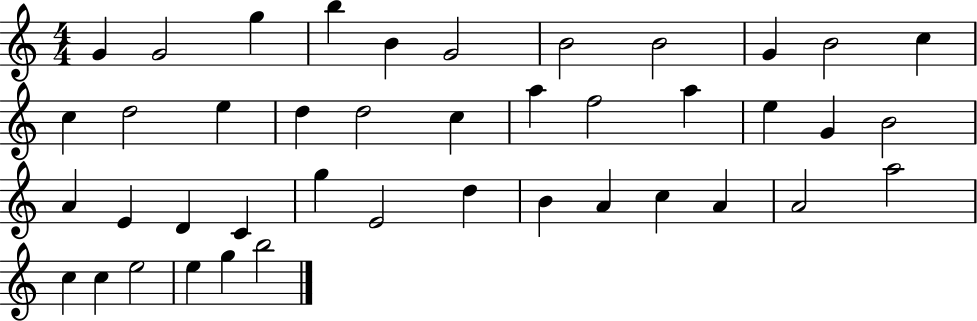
X:1
T:
M:4/4
L:1/8
K:C
G2 G4 g2 | b2 B2 G4 | B4 B4 | G2 B4 c2 |
c2 d4 e2 | d2 d4 c2 | a2 f4 a2 | e2 G2 B4 |
A2 E2 D2 C2 | g2 E4 d2 | B2 A2 c2 A2 | A4 a4 |
c2 c2 e4 | e2 g2 b4 |]